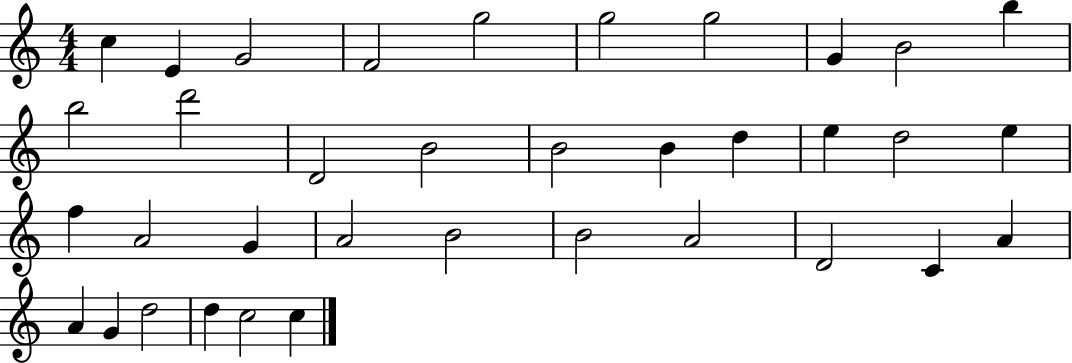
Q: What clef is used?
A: treble